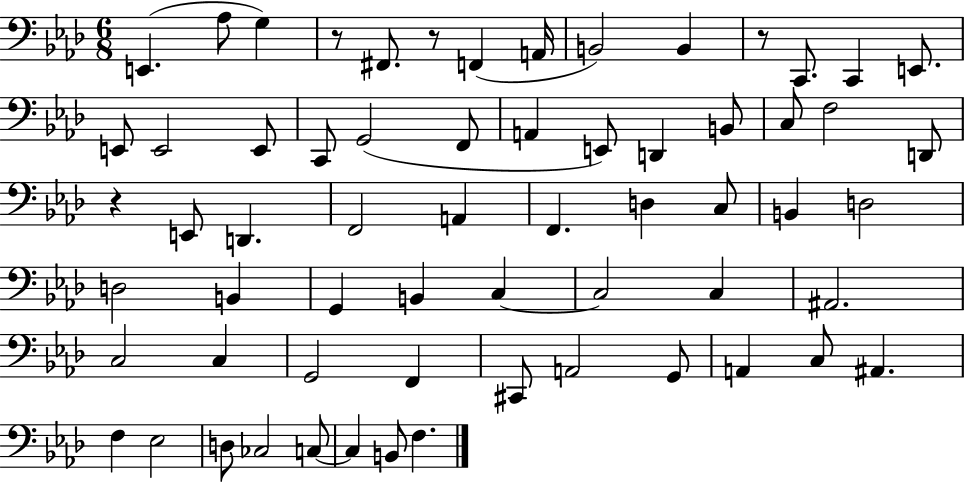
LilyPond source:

{
  \clef bass
  \numericTimeSignature
  \time 6/8
  \key aes \major
  e,4.( aes8 g4) | r8 fis,8. r8 f,4( a,16 | b,2) b,4 | r8 c,8. c,4 e,8. | \break e,8 e,2 e,8 | c,8 g,2( f,8 | a,4 e,8) d,4 b,8 | c8 f2 d,8 | \break r4 e,8 d,4. | f,2 a,4 | f,4. d4 c8 | b,4 d2 | \break d2 b,4 | g,4 b,4 c4~ | c2 c4 | ais,2. | \break c2 c4 | g,2 f,4 | cis,8 a,2 g,8 | a,4 c8 ais,4. | \break f4 ees2 | d8 ces2 c8~ | c4 b,8 f4. | \bar "|."
}